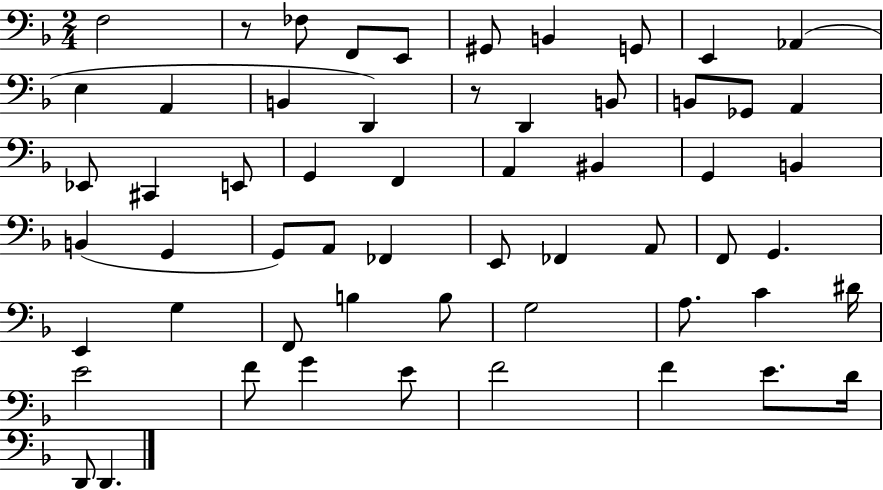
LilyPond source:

{
  \clef bass
  \numericTimeSignature
  \time 2/4
  \key f \major
  f2 | r8 fes8 f,8 e,8 | gis,8 b,4 g,8 | e,4 aes,4( | \break e4 a,4 | b,4 d,4) | r8 d,4 b,8 | b,8 ges,8 a,4 | \break ees,8 cis,4 e,8 | g,4 f,4 | a,4 bis,4 | g,4 b,4 | \break b,4( g,4 | g,8) a,8 fes,4 | e,8 fes,4 a,8 | f,8 g,4. | \break e,4 g4 | f,8 b4 b8 | g2 | a8. c'4 dis'16 | \break e'2 | f'8 g'4 e'8 | f'2 | f'4 e'8. d'16 | \break d,8 d,4. | \bar "|."
}